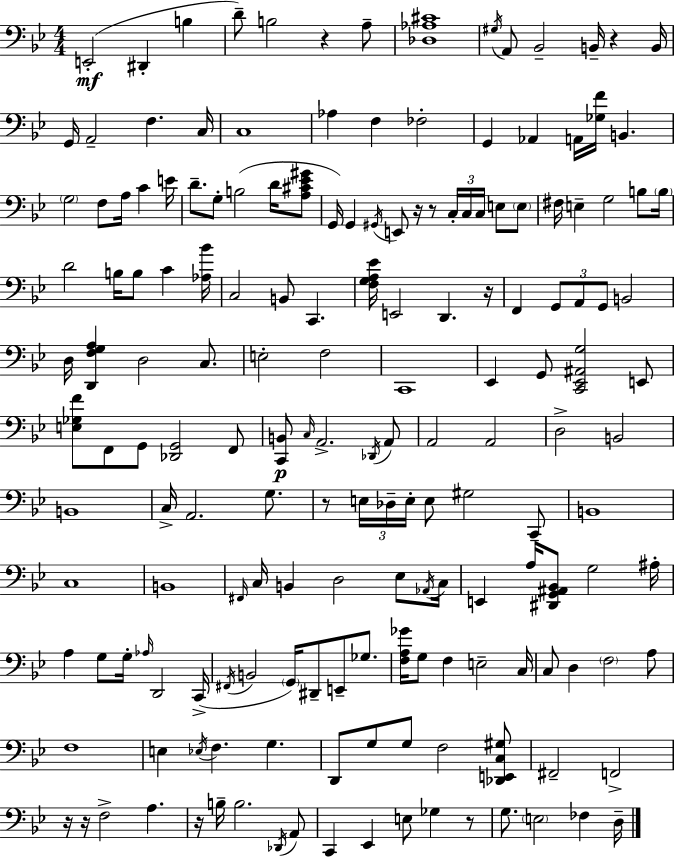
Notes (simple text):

E2/h D#2/q B3/q D4/e B3/h R/q A3/e [Db3,Ab3,C#4]/w {G#3/s} A2/e Bb2/h B2/s R/q B2/s G2/s A2/h F3/q. C3/s C3/w Ab3/q F3/q Fb3/h G2/q Ab2/q A2/s [Gb3,F4]/s B2/q. G3/h F3/e A3/s C4/q E4/s D4/e. G3/e B3/h D4/s [A3,C#4,Eb4,G#4]/e G2/s G2/q {G#2/s} E2/e R/s R/e 3(C3/s C3/s C3/s) E3/e E3/e F#3/s E3/q G3/h B3/e B3/s D4/h B3/s B3/e C4/q [Ab3,Bb4]/s C3/h B2/e C2/q. [F3,G3,A3,Eb4]/s E2/h D2/q. R/s F2/q 3(G2/e A2/e G2/e) B2/h D3/s [D2,F3,G3,A3]/q D3/h C3/e. E3/h F3/h C2/w Eb2/q G2/e [C2,Eb2,A#2,G3]/h E2/e [E3,Gb3,F4]/e F2/e G2/e [Db2,G2]/h F2/e [C2,B2]/e {C3/s} A2/h. {Db2/s} A2/e A2/h A2/h D3/h B2/h B2/w C3/s A2/h. G3/e. R/e 3(E3/s Db3/s E3/s) E3/e G#3/h C2/e B2/w C3/w B2/w {F#2/s} C3/s B2/q D3/h Eb3/e {Ab2/s} C3/s E2/q A3/s [D#2,G2,A#2,Bb2]/e G3/h A#3/s A3/q G3/e G3/s {Ab3/s} D2/h C2/s {F#2/s} B2/h G2/s D#2/e E2/e Gb3/e. [F3,A3,Gb4]/s G3/e F3/q E3/h C3/s C3/e D3/q F3/h A3/e F3/w E3/q {Eb3/s} F3/q. G3/q. D2/e G3/e G3/e F3/h [Db2,E2,C3,G#3]/e F#2/h F2/h R/s R/s F3/h A3/q. R/s B3/s B3/h. {Db2/s} A2/e C2/q Eb2/q E3/e Gb3/q R/e G3/e. E3/h Fb3/q D3/s